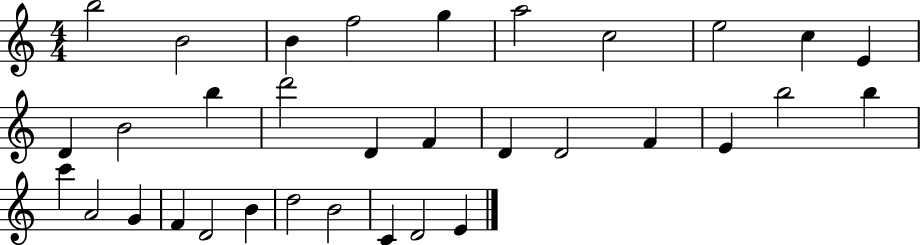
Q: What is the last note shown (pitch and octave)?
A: E4